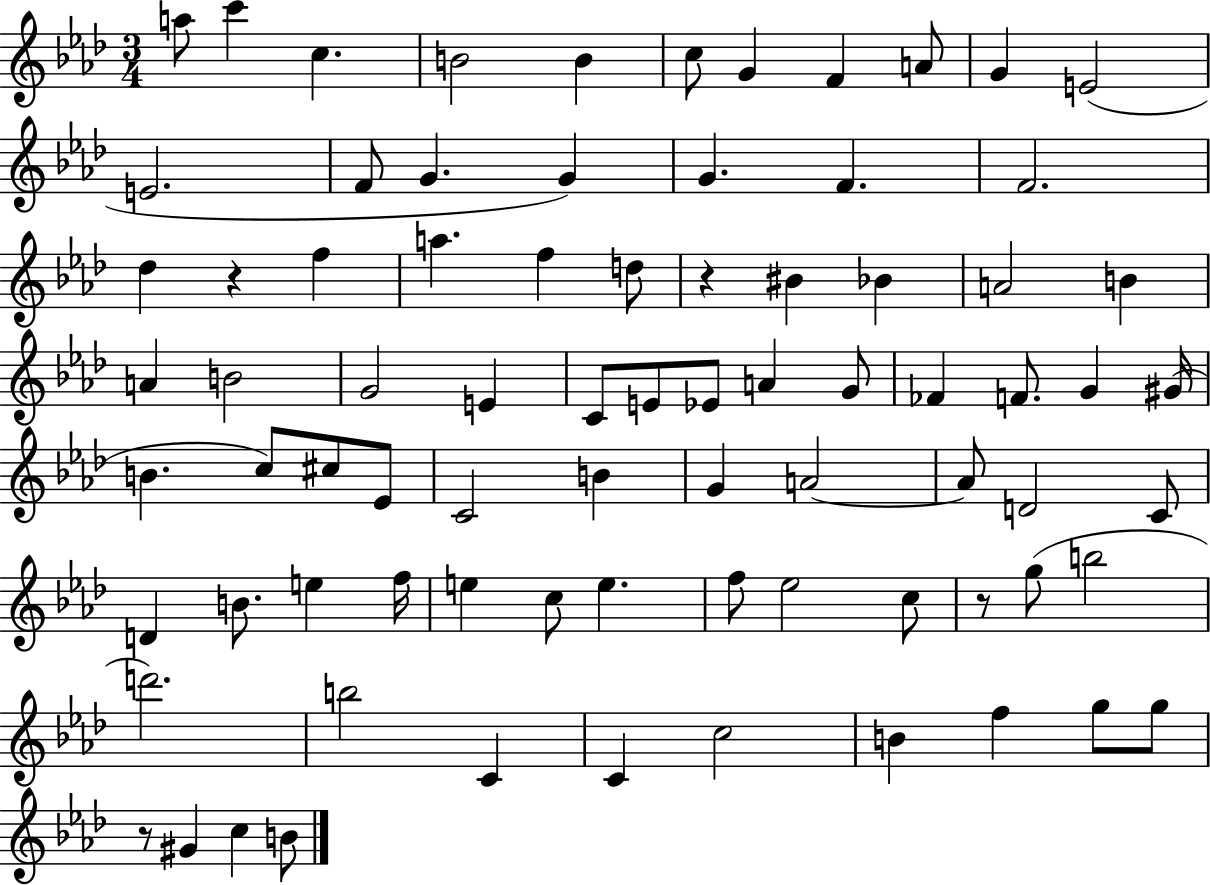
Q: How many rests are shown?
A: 4